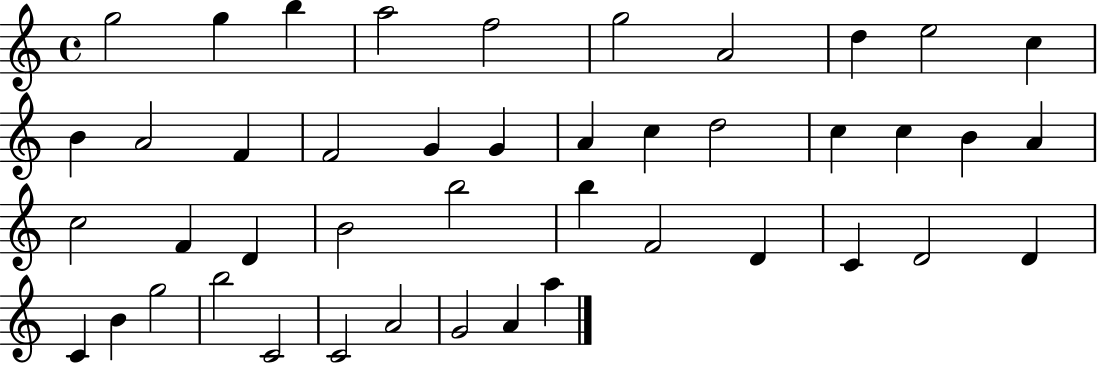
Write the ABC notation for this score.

X:1
T:
M:C
L:1/8
K:C
g4 g2 b2 | a4 f4 | g4 A4 | d2 e4 c2 |
B2 A4 F2 | F4 G2 G2 | A2 c2 d4 | c2 c2 B2 A2 |
c4 F2 D2 | B4 b4 | b2 F4 D2 | C2 D4 D2 |
C2 B2 g4 | b4 C4 | C4 A4 | G4 A2 a2 |]